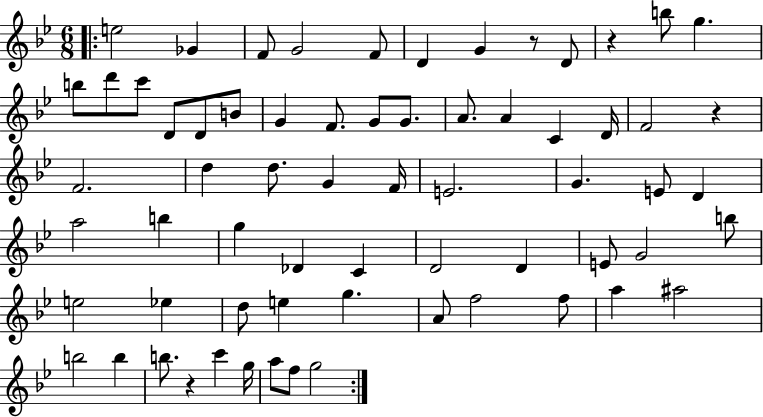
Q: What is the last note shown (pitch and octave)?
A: G5